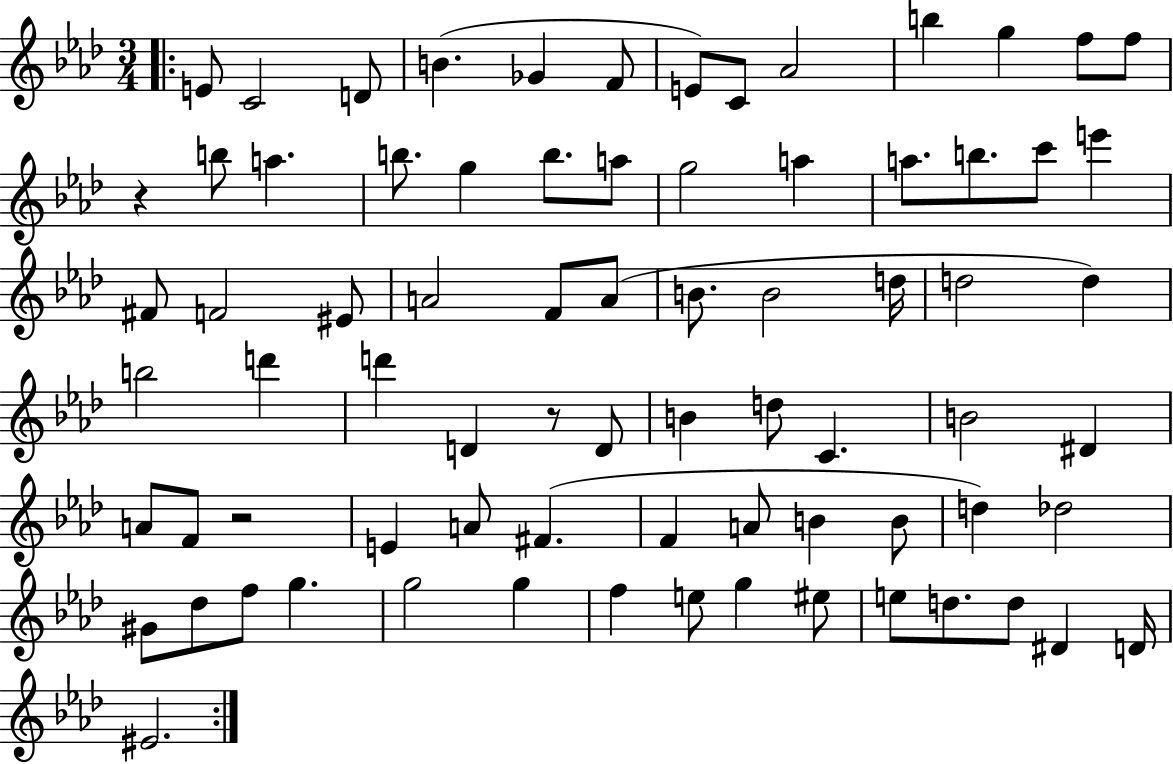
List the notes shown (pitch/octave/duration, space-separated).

E4/e C4/h D4/e B4/q. Gb4/q F4/e E4/e C4/e Ab4/h B5/q G5/q F5/e F5/e R/q B5/e A5/q. B5/e. G5/q B5/e. A5/e G5/h A5/q A5/e. B5/e. C6/e E6/q F#4/e F4/h E#4/e A4/h F4/e A4/e B4/e. B4/h D5/s D5/h D5/q B5/h D6/q D6/q D4/q R/e D4/e B4/q D5/e C4/q. B4/h D#4/q A4/e F4/e R/h E4/q A4/e F#4/q. F4/q A4/e B4/q B4/e D5/q Db5/h G#4/e Db5/e F5/e G5/q. G5/h G5/q F5/q E5/e G5/q E#5/e E5/e D5/e. D5/e D#4/q D4/s E#4/h.